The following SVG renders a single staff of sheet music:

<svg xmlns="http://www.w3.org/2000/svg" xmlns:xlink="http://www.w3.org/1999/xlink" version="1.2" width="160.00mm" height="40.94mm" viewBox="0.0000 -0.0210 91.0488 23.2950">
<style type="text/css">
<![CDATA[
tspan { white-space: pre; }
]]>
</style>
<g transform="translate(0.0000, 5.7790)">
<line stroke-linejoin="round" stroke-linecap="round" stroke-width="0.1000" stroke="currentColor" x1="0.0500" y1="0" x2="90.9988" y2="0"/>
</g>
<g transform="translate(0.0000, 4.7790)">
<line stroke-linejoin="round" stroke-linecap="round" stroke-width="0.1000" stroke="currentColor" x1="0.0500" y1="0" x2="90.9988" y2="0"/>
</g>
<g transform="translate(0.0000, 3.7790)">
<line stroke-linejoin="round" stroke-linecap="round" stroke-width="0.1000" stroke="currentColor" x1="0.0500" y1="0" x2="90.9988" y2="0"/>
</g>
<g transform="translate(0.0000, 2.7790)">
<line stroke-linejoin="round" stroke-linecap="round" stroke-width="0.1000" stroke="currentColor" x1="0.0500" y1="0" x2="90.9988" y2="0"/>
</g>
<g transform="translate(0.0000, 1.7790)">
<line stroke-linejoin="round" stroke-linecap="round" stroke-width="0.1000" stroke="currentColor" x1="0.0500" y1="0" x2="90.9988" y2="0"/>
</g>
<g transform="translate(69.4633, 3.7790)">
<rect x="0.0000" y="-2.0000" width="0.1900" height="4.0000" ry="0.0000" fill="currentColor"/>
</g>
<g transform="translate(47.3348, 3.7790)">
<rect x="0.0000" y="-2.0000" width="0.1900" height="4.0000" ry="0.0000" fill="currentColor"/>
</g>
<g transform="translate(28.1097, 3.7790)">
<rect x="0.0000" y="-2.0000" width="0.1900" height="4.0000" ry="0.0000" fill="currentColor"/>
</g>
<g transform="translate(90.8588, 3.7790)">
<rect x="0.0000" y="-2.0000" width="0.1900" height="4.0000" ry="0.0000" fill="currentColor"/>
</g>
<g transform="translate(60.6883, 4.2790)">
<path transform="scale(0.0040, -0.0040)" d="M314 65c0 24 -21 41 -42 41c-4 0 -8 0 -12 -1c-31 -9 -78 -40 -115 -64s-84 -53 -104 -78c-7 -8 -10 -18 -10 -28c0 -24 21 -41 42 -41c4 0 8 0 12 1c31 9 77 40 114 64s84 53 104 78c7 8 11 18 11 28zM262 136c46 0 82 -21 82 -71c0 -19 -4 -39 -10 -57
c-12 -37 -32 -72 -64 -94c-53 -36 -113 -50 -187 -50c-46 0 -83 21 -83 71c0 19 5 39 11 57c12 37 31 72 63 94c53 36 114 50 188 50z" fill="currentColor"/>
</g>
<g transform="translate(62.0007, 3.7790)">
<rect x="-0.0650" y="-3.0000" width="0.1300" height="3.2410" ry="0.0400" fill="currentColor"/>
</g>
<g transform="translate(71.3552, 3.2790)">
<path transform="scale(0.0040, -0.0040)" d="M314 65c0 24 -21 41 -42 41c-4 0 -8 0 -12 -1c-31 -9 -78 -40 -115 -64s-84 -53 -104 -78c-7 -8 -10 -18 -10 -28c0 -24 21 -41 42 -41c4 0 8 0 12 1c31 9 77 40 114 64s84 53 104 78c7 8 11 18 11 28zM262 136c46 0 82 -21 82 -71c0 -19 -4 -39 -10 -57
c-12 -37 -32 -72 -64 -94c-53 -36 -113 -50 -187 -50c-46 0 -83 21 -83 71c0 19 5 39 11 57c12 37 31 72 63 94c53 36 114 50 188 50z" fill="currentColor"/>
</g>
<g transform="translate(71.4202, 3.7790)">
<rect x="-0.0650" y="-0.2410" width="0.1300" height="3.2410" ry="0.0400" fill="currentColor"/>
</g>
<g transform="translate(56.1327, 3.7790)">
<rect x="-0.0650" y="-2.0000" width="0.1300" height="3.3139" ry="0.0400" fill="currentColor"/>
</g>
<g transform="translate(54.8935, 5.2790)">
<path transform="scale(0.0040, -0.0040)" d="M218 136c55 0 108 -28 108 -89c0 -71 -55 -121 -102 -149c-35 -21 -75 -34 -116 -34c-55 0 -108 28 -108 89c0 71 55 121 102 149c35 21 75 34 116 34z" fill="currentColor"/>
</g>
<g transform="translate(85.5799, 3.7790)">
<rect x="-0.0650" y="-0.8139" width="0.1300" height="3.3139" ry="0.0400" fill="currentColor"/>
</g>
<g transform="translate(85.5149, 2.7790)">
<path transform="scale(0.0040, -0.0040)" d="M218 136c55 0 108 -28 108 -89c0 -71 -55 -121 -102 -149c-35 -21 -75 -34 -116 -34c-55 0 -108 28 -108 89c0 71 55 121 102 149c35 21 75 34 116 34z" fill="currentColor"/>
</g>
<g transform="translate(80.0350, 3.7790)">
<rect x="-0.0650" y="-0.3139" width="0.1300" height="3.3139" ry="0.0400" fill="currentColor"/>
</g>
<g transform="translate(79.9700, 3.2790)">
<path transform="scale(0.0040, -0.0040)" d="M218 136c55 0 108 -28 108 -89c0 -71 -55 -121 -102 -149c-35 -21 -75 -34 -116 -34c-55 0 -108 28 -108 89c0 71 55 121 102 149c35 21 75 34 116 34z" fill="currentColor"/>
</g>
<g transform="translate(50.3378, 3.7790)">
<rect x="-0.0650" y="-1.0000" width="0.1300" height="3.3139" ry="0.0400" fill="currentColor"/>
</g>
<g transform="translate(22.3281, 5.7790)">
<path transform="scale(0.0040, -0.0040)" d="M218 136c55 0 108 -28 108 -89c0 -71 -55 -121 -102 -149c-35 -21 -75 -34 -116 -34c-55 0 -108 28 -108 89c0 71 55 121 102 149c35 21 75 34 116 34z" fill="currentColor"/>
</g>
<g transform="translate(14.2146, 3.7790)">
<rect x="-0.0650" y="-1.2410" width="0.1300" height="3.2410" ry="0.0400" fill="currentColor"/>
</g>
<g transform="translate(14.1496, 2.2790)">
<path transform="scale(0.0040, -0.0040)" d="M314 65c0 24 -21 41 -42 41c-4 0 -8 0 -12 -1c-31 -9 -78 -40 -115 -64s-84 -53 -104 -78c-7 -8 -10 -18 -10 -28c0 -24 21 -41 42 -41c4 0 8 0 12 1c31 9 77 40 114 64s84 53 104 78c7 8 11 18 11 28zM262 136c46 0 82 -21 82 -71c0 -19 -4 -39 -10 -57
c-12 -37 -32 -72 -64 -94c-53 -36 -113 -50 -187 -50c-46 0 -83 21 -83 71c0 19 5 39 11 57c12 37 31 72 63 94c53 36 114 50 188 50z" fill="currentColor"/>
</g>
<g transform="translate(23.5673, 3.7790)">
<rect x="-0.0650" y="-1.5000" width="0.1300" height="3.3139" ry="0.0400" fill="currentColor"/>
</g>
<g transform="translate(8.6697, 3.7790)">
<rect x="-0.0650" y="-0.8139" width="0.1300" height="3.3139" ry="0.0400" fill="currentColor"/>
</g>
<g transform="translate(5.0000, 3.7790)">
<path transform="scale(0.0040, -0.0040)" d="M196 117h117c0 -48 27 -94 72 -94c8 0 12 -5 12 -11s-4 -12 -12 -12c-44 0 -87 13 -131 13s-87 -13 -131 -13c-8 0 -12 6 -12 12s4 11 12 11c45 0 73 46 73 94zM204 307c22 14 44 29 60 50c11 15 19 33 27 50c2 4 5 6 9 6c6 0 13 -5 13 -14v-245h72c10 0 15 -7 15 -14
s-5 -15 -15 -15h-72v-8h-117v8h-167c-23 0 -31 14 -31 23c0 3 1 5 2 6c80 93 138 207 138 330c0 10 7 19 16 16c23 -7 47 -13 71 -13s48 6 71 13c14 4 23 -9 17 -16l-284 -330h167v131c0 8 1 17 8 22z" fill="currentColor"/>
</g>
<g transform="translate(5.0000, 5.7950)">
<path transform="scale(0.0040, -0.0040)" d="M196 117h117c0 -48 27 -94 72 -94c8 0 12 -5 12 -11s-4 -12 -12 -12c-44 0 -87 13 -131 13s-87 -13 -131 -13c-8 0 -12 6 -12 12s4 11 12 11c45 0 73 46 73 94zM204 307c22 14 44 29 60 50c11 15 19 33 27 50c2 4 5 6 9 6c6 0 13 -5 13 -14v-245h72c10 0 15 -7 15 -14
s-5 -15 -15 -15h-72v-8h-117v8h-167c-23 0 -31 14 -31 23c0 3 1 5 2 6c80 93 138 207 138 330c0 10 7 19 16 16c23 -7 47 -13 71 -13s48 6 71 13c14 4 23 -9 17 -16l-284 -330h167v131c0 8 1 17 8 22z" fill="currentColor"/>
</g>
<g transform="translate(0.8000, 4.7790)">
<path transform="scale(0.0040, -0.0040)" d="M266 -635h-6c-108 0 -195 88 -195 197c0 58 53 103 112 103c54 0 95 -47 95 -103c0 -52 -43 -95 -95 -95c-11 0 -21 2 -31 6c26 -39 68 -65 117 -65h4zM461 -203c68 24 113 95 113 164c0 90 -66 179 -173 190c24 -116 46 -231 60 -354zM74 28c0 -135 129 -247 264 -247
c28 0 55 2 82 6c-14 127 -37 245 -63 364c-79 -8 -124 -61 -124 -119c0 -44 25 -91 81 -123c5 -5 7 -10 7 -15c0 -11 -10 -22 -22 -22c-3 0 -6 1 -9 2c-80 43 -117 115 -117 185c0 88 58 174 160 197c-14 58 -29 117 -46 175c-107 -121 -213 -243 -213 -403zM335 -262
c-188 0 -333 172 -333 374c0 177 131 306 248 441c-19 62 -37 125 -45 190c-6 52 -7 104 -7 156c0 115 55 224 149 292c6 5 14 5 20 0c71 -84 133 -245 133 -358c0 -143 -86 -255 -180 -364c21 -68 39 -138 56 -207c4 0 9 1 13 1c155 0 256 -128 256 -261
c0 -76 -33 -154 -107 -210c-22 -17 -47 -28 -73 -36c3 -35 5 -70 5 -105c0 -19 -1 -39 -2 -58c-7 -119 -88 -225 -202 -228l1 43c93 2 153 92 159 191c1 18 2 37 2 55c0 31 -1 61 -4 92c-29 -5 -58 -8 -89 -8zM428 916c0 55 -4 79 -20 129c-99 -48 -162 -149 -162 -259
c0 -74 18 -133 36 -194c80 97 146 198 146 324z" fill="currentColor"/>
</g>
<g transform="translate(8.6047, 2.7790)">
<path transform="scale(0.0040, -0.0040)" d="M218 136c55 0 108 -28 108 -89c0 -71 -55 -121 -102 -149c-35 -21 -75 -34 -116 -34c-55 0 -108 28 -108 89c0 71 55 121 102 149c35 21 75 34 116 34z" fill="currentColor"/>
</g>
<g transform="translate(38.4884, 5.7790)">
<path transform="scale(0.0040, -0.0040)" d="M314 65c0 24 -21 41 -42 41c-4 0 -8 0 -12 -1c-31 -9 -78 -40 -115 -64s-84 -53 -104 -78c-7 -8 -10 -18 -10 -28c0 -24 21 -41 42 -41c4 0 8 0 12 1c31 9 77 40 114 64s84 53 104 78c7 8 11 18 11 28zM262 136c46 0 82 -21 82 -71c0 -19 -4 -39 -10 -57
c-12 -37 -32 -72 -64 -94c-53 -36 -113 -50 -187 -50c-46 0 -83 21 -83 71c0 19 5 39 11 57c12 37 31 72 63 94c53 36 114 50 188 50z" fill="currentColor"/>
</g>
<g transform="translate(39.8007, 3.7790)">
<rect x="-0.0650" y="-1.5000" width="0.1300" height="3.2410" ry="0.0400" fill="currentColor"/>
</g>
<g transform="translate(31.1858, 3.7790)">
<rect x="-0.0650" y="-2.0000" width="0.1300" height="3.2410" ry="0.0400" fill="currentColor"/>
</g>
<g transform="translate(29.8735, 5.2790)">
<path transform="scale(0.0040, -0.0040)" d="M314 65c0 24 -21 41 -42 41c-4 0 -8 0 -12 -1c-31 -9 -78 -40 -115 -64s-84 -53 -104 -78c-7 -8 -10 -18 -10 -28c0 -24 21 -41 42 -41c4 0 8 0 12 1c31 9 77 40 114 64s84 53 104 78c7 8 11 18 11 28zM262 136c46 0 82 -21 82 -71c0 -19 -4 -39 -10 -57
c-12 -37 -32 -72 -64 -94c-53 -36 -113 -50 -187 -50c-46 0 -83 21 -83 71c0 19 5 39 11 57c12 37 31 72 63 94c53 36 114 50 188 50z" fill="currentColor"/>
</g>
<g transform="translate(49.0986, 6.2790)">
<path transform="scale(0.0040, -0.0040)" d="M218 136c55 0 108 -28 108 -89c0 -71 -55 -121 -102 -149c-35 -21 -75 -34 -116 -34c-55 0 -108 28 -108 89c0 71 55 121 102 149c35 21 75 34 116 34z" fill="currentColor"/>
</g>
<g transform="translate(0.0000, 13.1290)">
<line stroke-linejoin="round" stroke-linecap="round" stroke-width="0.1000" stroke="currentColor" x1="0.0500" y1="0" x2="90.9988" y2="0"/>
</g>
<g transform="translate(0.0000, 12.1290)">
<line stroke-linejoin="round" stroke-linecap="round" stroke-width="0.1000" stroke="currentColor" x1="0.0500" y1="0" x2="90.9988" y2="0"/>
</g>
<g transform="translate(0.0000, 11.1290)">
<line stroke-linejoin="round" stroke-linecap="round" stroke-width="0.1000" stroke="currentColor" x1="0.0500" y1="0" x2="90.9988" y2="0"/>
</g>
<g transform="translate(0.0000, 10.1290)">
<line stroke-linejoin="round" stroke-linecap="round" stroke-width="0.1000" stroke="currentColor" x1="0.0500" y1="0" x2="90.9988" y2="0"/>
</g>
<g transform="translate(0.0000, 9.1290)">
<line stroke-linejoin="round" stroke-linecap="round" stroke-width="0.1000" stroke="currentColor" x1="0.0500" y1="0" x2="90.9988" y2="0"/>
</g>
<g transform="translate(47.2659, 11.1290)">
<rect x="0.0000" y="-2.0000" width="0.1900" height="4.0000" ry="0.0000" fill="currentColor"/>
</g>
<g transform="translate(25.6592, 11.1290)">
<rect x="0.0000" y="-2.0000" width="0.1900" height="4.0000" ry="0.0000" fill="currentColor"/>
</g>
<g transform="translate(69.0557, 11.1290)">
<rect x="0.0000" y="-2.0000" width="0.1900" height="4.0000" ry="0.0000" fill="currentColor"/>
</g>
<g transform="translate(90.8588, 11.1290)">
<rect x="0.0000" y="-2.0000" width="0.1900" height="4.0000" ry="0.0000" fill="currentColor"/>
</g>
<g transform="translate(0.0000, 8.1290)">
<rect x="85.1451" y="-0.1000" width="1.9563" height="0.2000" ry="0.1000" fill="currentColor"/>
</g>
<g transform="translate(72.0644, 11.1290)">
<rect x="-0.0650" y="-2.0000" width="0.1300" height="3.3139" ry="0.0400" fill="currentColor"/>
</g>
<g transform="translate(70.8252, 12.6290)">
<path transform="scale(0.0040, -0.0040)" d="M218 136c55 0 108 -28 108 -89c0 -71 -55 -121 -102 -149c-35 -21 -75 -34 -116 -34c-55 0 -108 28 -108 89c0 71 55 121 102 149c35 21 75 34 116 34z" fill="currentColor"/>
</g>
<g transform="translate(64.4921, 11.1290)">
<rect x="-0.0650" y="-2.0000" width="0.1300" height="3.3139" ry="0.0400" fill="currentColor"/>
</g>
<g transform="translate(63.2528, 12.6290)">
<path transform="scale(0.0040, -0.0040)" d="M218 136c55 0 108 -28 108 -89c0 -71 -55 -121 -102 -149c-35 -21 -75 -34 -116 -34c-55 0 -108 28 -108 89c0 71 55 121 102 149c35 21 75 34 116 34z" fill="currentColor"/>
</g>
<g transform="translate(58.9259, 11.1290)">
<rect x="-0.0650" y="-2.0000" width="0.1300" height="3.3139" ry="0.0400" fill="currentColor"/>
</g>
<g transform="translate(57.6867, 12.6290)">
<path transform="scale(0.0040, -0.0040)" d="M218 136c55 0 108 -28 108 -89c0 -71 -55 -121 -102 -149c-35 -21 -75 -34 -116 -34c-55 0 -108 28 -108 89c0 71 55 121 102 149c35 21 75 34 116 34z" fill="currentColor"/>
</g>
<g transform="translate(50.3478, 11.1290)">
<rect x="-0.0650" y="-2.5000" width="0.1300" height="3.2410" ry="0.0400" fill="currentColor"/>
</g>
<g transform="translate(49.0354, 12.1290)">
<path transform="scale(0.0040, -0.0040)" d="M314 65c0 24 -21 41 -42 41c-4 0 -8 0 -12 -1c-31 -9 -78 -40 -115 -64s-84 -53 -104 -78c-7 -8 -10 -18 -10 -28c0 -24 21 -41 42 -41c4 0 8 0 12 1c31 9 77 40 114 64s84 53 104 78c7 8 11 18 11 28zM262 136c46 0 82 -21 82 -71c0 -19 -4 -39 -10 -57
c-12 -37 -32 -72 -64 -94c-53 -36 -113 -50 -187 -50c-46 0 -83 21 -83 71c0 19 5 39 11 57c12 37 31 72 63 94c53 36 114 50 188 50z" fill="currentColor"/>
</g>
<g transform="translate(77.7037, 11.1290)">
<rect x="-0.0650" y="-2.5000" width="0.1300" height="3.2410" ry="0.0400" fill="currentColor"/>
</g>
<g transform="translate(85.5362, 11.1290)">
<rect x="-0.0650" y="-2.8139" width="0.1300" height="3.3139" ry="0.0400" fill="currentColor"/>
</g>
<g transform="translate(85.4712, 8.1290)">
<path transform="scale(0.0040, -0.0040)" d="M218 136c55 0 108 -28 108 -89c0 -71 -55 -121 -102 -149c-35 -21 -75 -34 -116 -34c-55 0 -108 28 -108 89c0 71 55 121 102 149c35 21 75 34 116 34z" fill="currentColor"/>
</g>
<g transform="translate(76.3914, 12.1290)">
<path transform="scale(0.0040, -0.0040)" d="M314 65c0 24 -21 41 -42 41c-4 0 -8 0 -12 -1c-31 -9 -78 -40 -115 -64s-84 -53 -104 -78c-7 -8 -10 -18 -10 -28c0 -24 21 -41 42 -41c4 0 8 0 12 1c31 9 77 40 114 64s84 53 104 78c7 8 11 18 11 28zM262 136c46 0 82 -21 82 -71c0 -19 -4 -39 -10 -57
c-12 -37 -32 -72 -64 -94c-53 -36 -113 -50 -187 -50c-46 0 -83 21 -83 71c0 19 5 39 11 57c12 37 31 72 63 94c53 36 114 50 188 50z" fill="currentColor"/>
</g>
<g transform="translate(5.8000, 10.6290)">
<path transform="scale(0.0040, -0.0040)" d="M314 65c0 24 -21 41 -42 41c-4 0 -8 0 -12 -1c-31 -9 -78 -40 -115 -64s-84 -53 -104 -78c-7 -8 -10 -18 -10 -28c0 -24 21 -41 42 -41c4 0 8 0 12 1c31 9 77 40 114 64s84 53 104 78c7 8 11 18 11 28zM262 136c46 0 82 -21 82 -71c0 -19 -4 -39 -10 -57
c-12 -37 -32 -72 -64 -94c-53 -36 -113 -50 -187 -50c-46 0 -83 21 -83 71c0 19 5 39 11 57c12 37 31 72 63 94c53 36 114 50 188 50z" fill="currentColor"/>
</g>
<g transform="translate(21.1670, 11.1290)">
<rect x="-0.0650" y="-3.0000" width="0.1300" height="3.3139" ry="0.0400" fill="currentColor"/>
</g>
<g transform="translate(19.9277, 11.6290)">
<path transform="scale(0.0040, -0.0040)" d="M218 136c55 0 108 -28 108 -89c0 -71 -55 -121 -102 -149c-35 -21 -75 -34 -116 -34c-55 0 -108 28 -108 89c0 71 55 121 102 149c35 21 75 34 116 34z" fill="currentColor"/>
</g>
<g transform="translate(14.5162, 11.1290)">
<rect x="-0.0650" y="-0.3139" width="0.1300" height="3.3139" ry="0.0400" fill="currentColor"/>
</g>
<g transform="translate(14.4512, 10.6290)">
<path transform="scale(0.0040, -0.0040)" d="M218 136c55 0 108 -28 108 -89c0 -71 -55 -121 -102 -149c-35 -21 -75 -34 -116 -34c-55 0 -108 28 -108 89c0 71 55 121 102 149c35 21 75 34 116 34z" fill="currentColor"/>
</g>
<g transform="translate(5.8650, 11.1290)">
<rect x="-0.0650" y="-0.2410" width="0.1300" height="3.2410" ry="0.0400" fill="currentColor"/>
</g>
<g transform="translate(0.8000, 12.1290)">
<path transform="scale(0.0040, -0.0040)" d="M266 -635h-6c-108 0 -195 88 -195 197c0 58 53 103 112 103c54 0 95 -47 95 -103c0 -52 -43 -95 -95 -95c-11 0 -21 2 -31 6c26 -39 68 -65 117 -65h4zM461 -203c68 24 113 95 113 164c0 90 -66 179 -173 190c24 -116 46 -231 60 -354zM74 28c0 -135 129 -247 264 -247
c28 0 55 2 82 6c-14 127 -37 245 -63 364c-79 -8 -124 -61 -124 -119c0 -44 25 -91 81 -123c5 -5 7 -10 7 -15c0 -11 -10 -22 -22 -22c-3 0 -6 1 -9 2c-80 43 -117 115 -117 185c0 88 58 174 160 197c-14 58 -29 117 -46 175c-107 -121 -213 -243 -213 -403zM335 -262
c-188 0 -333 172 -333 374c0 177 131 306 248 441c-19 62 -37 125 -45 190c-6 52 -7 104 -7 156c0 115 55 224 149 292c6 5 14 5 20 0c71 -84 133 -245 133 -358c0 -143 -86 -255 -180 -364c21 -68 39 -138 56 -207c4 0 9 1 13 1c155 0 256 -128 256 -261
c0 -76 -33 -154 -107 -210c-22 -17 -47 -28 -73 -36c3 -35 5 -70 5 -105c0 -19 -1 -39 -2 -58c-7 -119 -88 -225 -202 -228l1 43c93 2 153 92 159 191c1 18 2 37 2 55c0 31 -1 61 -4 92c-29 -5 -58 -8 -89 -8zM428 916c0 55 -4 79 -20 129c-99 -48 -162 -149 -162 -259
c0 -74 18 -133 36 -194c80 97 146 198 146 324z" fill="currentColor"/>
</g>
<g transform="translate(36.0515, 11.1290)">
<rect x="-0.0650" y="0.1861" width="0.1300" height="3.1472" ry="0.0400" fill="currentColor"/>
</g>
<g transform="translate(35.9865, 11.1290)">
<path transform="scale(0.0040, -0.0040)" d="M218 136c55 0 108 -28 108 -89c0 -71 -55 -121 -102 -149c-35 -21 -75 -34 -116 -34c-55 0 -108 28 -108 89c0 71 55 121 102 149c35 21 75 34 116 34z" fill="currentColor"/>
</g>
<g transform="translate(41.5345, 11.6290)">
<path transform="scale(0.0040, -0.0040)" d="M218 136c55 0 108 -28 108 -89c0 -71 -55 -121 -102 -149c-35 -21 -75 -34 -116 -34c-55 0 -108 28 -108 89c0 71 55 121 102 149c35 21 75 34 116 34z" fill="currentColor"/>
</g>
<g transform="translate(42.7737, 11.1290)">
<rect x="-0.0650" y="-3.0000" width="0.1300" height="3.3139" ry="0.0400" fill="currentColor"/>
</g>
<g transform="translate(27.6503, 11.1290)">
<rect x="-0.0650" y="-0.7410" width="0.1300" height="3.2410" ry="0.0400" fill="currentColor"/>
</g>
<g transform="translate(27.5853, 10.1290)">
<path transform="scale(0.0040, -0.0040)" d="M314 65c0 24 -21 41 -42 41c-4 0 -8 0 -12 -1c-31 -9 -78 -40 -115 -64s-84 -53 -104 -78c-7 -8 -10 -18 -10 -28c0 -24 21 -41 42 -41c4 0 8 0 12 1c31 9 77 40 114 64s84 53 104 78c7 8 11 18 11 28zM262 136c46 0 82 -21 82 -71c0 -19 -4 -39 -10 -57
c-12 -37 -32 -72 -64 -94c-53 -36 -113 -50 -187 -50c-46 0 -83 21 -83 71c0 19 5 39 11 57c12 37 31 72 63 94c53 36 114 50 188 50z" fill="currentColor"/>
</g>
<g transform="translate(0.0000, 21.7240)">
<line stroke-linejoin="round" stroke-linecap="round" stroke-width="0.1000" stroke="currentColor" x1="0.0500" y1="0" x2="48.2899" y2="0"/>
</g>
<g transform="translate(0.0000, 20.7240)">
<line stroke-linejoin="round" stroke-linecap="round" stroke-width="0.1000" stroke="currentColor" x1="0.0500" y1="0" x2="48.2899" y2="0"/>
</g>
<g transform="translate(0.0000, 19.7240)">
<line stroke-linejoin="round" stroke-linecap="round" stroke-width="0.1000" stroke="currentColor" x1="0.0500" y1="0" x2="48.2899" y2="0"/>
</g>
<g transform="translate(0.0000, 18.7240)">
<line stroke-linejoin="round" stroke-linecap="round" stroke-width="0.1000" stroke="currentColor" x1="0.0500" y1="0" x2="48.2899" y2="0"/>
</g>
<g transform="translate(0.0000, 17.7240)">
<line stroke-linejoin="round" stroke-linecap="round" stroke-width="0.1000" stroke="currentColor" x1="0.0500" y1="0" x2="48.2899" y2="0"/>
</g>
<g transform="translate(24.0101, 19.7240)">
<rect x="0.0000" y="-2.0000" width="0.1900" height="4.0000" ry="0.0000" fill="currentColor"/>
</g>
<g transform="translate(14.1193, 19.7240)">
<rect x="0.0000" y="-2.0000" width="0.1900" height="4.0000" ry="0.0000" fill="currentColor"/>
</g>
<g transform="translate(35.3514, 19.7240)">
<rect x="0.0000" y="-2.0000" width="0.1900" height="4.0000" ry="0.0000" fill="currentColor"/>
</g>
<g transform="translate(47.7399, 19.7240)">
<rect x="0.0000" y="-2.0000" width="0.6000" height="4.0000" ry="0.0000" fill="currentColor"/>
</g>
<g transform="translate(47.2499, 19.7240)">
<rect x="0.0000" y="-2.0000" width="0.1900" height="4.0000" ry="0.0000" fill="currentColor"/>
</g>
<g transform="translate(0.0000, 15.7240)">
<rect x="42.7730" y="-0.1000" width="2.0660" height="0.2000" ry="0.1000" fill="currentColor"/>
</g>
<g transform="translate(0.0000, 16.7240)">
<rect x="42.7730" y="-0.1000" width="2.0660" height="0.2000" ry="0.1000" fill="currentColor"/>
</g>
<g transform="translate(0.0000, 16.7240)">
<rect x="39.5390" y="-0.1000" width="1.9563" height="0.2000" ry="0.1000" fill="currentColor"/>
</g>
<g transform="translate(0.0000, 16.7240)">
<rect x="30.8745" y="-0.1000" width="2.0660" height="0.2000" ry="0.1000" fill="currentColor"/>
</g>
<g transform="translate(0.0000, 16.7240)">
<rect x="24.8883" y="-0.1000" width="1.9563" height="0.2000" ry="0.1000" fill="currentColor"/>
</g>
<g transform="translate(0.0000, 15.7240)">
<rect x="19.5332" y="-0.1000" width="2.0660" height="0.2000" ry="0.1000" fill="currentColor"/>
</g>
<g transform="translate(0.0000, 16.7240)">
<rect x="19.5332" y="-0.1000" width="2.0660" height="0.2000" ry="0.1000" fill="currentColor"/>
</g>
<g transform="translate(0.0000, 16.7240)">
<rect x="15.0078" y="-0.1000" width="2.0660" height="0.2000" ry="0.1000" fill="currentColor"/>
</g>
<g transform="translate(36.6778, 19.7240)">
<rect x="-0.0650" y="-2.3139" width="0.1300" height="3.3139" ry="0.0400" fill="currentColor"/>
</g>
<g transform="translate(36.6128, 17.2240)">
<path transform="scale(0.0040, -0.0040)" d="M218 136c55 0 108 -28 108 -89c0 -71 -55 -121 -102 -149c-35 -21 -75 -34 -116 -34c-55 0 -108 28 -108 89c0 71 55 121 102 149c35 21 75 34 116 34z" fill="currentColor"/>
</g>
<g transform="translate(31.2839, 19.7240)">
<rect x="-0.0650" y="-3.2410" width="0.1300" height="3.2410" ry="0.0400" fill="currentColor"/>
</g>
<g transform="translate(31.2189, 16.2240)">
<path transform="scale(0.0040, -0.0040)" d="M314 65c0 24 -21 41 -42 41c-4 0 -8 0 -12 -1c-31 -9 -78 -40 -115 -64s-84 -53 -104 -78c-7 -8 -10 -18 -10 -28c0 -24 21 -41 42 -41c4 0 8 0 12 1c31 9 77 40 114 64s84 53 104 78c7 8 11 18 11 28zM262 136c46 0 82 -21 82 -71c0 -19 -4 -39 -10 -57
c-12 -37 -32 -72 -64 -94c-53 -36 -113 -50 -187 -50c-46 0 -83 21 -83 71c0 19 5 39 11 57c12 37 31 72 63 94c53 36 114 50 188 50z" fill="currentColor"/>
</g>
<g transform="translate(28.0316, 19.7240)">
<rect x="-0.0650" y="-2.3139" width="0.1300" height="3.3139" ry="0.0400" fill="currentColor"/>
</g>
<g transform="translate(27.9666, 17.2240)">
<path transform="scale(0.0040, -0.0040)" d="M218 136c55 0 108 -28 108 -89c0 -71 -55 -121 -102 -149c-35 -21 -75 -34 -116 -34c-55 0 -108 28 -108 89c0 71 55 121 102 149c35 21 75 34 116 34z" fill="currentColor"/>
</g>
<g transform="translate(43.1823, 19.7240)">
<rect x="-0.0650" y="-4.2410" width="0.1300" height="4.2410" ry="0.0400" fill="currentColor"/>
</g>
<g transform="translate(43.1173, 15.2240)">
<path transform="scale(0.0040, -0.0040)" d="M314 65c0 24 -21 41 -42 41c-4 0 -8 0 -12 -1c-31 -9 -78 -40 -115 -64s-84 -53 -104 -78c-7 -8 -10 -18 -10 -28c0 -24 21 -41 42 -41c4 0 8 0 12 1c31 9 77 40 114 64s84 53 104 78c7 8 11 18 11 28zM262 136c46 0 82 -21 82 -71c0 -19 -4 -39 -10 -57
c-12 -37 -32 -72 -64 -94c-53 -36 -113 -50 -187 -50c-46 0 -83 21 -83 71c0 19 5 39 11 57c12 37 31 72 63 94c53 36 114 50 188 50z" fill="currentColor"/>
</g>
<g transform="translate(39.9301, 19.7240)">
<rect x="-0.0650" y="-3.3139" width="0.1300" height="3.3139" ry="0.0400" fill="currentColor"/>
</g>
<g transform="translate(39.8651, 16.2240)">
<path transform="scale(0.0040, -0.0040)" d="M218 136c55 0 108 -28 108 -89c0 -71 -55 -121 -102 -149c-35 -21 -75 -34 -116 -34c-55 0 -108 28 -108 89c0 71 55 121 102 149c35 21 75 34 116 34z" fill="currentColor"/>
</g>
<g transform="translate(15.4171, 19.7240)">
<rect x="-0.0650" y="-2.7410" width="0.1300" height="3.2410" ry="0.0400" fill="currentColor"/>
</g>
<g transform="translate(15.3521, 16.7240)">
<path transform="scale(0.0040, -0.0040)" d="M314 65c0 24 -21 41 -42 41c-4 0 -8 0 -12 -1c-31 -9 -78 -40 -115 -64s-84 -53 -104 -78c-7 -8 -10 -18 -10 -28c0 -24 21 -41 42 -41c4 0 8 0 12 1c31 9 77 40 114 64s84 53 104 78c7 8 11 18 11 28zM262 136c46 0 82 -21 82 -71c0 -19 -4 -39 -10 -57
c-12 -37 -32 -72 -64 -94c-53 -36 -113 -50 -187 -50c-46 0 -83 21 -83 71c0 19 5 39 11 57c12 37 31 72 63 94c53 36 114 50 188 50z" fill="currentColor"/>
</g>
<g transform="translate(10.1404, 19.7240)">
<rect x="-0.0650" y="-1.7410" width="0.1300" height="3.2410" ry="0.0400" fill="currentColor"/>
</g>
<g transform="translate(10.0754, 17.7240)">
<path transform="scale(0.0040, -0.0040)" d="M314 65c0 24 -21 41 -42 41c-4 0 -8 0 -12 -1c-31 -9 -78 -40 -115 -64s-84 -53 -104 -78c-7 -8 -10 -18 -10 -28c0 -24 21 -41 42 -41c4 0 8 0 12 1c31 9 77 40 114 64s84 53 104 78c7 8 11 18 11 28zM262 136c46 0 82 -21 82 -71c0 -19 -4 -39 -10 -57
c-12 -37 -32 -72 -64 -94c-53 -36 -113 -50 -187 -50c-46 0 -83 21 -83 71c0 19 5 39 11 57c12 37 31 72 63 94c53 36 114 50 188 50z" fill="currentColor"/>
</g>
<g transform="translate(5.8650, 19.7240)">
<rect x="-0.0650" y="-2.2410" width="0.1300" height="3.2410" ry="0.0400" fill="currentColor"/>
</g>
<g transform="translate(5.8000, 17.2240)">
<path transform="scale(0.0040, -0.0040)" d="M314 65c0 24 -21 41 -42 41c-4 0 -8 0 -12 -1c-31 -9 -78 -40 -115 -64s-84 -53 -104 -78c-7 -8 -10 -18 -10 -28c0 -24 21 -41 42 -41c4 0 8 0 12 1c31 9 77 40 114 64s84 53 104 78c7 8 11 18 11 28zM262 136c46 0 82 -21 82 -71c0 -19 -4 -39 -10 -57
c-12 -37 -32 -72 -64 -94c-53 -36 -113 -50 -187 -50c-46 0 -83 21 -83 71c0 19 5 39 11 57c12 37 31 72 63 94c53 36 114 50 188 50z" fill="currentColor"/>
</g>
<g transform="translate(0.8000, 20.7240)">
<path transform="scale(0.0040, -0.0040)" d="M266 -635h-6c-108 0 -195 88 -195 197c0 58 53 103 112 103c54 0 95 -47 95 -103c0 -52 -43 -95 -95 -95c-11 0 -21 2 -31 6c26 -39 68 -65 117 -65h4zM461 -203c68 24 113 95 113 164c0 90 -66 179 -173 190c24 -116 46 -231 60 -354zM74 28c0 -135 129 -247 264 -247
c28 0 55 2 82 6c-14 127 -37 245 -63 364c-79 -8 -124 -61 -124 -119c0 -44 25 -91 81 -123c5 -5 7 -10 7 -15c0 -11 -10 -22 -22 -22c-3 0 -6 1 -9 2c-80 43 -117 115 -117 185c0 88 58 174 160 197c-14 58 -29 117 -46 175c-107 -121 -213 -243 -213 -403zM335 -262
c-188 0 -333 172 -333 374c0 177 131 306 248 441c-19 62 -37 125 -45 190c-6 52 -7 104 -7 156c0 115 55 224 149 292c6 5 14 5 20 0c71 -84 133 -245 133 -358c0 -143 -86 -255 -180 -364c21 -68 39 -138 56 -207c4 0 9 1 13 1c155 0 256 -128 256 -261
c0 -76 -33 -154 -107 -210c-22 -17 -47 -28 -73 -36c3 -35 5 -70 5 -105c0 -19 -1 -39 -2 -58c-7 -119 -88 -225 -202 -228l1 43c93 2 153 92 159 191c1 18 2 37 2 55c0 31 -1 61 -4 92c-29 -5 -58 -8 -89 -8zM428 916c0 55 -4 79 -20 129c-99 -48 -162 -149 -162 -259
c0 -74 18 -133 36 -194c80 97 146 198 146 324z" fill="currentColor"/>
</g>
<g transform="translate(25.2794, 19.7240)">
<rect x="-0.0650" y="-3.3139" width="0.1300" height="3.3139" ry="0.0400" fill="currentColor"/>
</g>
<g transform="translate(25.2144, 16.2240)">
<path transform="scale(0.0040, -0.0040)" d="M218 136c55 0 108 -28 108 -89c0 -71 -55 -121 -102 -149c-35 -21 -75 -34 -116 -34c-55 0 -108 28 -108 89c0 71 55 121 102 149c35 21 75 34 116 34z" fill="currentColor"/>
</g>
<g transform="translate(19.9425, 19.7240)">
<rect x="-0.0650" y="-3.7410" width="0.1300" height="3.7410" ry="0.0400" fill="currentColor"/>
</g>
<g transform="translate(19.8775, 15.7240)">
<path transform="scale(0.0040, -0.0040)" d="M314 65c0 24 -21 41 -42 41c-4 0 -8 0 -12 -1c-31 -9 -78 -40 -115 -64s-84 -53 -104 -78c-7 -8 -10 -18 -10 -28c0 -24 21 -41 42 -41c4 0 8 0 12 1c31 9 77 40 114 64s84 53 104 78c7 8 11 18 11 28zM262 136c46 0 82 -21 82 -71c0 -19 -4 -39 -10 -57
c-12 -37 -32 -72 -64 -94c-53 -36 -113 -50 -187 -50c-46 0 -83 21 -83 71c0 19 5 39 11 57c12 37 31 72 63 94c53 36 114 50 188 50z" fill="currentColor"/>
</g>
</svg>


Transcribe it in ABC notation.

X:1
T:
M:4/4
L:1/8
K:C
d2 e4 E2 | F4 E4 | D2 F2 A4 | c4 c2 d2 |
c4 c2 A2 | d4 B2 A2 | G4 F2 F2 | F2 G4 a2 |
g4 f4 | a4 c'4 | b2 g2 b4 | g2 b2 d'4 |]